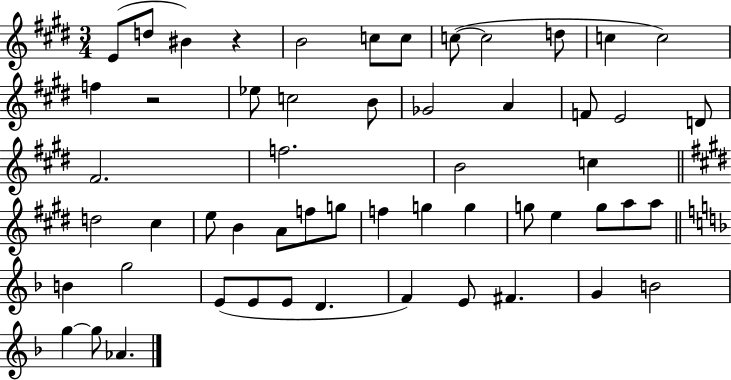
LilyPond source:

{
  \clef treble
  \numericTimeSignature
  \time 3/4
  \key e \major
  e'8( d''8 bis'4) r4 | b'2 c''8 c''8 | c''8~( c''2 d''8 | c''4 c''2) | \break f''4 r2 | ees''8 c''2 b'8 | ges'2 a'4 | f'8 e'2 d'8 | \break fis'2. | f''2. | b'2 c''4 | \bar "||" \break \key e \major d''2 cis''4 | e''8 b'4 a'8 f''8 g''8 | f''4 g''4 g''4 | g''8 e''4 g''8 a''8 a''8 | \break \bar "||" \break \key d \minor b'4 g''2 | e'8( e'8 e'8 d'4. | f'4) e'8 fis'4. | g'4 b'2 | \break g''4~ g''8 aes'4. | \bar "|."
}